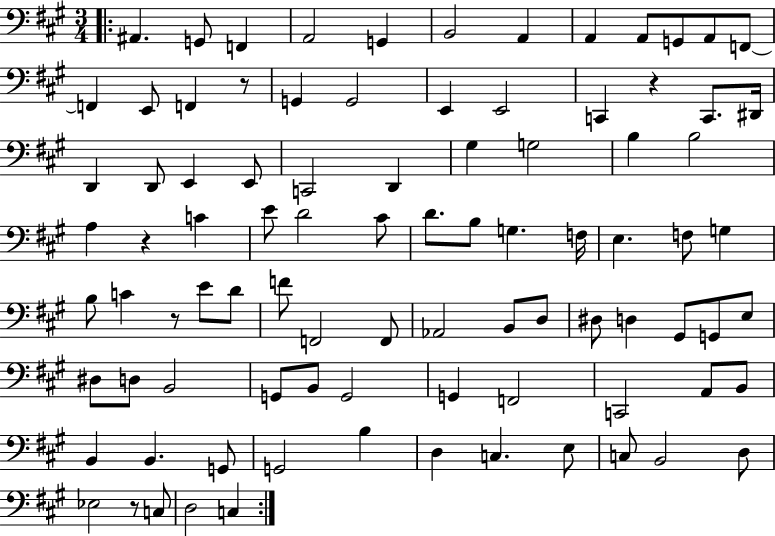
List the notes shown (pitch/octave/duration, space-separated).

A#2/q. G2/e F2/q A2/h G2/q B2/h A2/q A2/q A2/e G2/e A2/e F2/e F2/q E2/e F2/q R/e G2/q G2/h E2/q E2/h C2/q R/q C2/e. D#2/s D2/q D2/e E2/q E2/e C2/h D2/q G#3/q G3/h B3/q B3/h A3/q R/q C4/q E4/e D4/h C#4/e D4/e. B3/e G3/q. F3/s E3/q. F3/e G3/q B3/e C4/q R/e E4/e D4/e F4/e F2/h F2/e Ab2/h B2/e D3/e D#3/e D3/q G#2/e G2/e E3/e D#3/e D3/e B2/h G2/e B2/e G2/h G2/q F2/h C2/h A2/e B2/e B2/q B2/q. G2/e G2/h B3/q D3/q C3/q. E3/e C3/e B2/h D3/e Eb3/h R/e C3/e D3/h C3/q